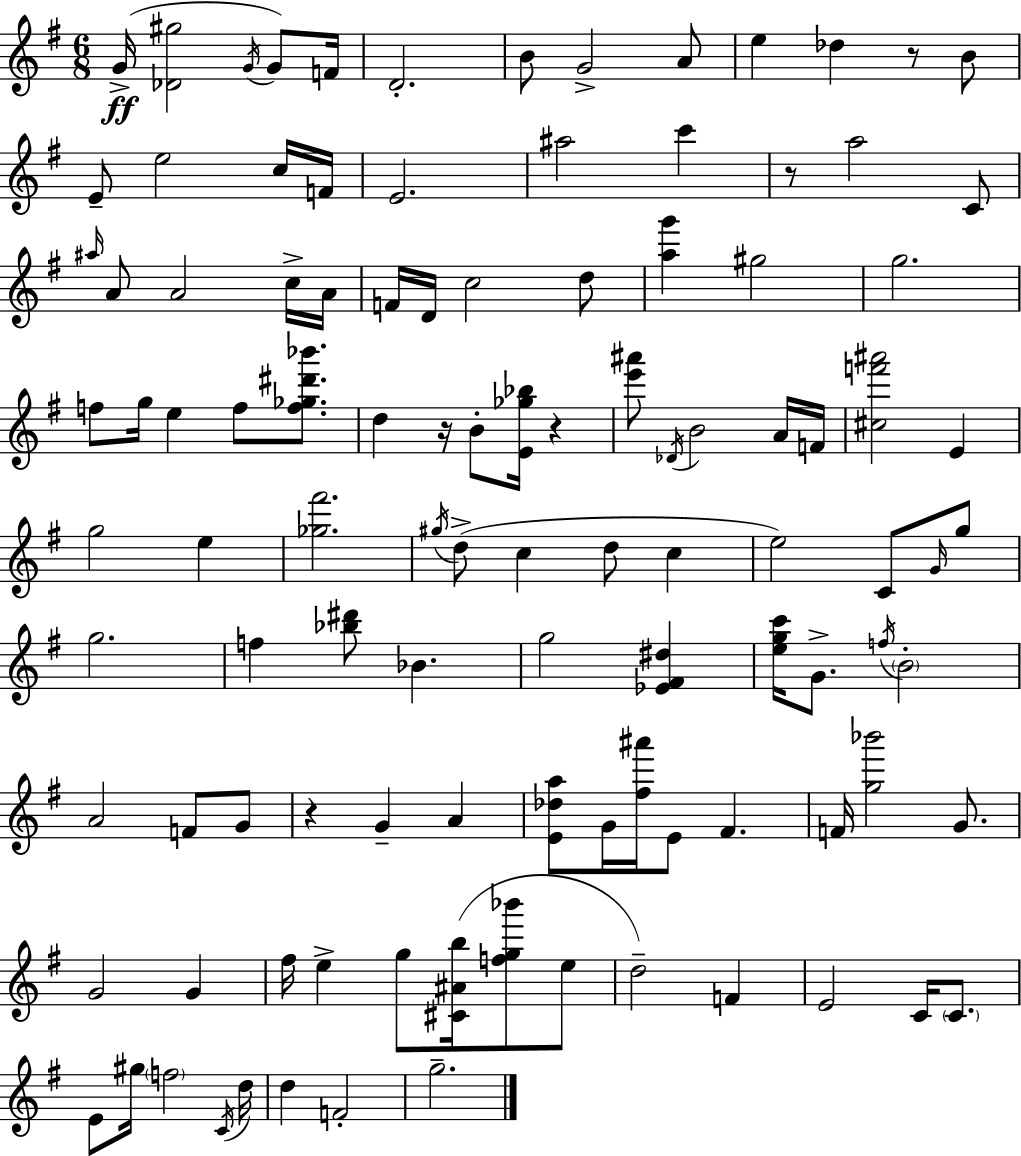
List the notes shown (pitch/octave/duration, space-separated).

G4/s [Db4,G#5]/h {G4/s} G4/e F4/s D4/h. B4/e G4/h A4/e E5/q Db5/q R/e B4/e E4/e E5/h C5/s F4/s E4/h. A#5/h C6/q R/e A5/h C4/e {A#5/s} A4/e A4/h C5/s A4/s F4/s D4/s C5/h D5/e [A5,G6]/q G#5/h G5/h. F5/e G5/s E5/q F5/e [F5,Gb5,D#6,Bb6]/e. D5/q R/s B4/e [E4,Gb5,Bb5]/s R/q [E6,A#6]/e {Db4/s} B4/h A4/s F4/s [C#5,F6,A#6]/h E4/q G5/h E5/q [Gb5,F#6]/h. {G#5/s} D5/e C5/q D5/e C5/q E5/h C4/e {G4/s} G5/e G5/h. F5/q [Bb5,D#6]/e Bb4/q. G5/h [Eb4,F#4,D#5]/q [E5,G5,C6]/s G4/e. {F5/s} B4/h A4/h F4/e G4/e R/q G4/q A4/q [E4,Db5,A5]/e G4/s [F#5,A#6]/s E4/e F#4/q. F4/s [G5,Bb6]/h G4/e. G4/h G4/q F#5/s E5/q G5/e [C#4,A#4,B5]/s [F5,G5,Bb6]/e E5/e D5/h F4/q E4/h C4/s C4/e. E4/e G#5/s F5/h {C4/s} D5/s D5/q F4/h G5/h.